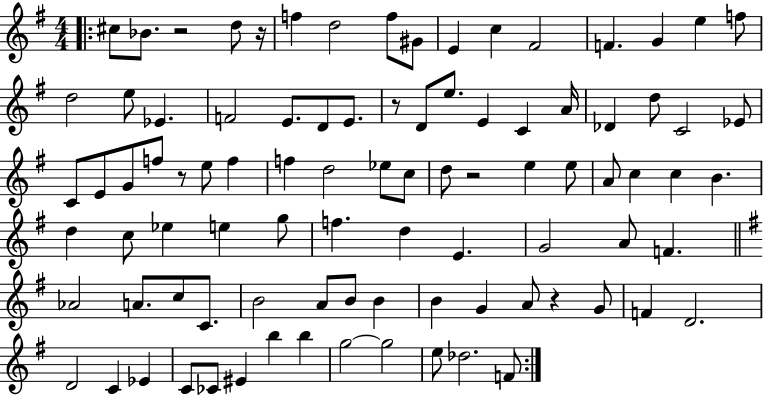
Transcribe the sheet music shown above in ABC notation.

X:1
T:
M:4/4
L:1/8
K:G
|: ^c _B3/2 z4 d z/2 | =f2 d4 =f ^G | E2 c2 F4 | =F3 G2 e2 =f |
d4 e _E3 | =F4 E3/2 D E3/2 | z D e3/2 E2 C2 A/2 | _D2 =d C4 _E |
C E G =f z e =f2 | =f2 d4 _e c | d z4 e2 e | A c2 c2 B3 |
d2 c _e2 =e2 g | =f3 d2 E3 | G4 A =F3 ||
K:G
_A4 =A3/2 c C3/2 | B4 A B B2 | B2 G2 A z2 G | =F2 D6 |
D4 C2 _E2 | C _C ^E2 b2 b2 | g4- g4 | e _d6 =F :|